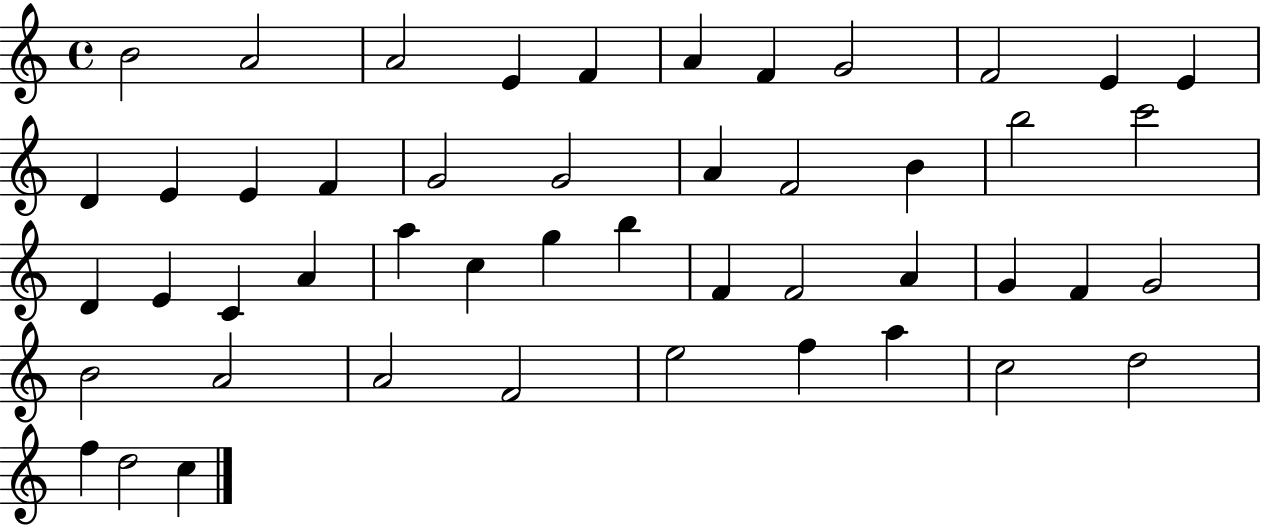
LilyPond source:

{
  \clef treble
  \time 4/4
  \defaultTimeSignature
  \key c \major
  b'2 a'2 | a'2 e'4 f'4 | a'4 f'4 g'2 | f'2 e'4 e'4 | \break d'4 e'4 e'4 f'4 | g'2 g'2 | a'4 f'2 b'4 | b''2 c'''2 | \break d'4 e'4 c'4 a'4 | a''4 c''4 g''4 b''4 | f'4 f'2 a'4 | g'4 f'4 g'2 | \break b'2 a'2 | a'2 f'2 | e''2 f''4 a''4 | c''2 d''2 | \break f''4 d''2 c''4 | \bar "|."
}